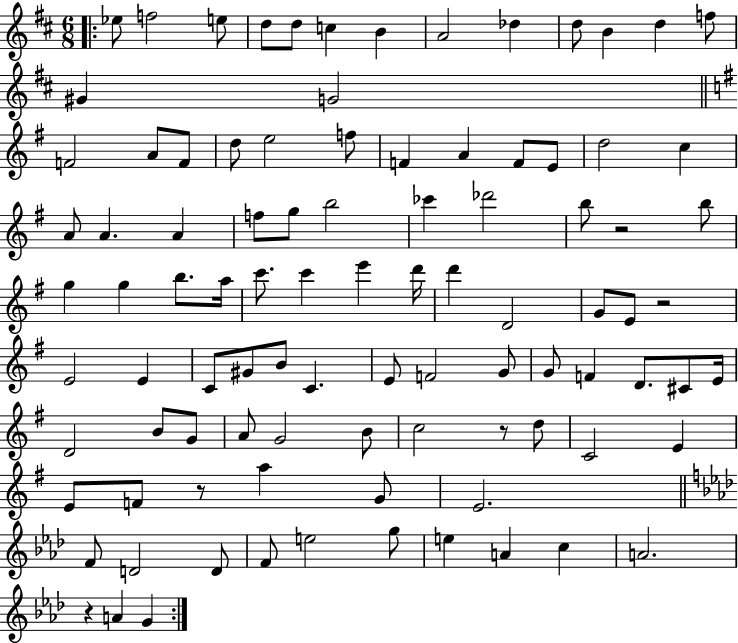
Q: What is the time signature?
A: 6/8